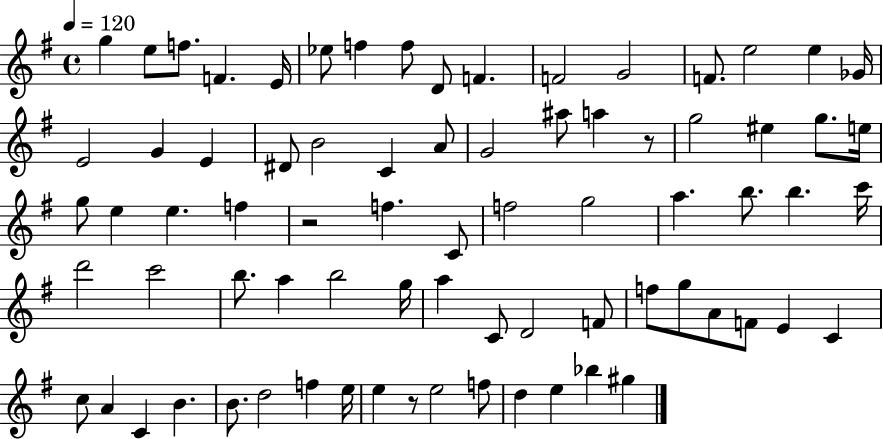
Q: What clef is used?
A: treble